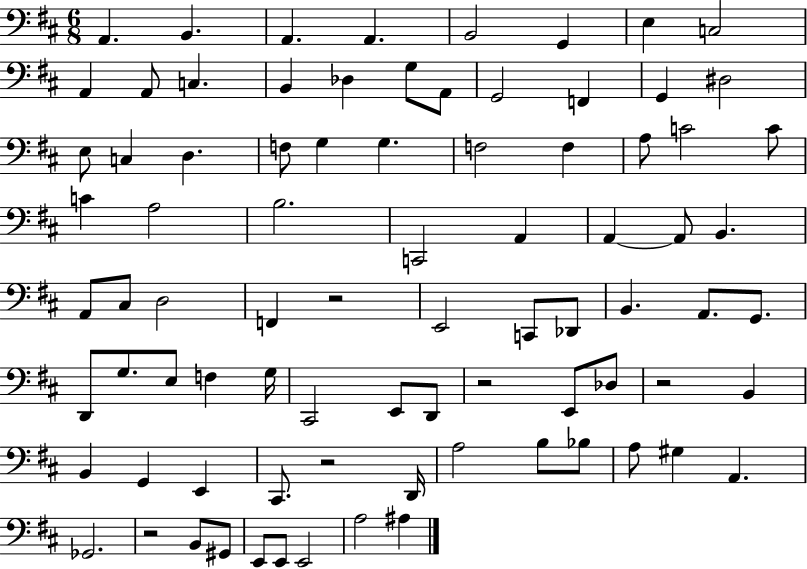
{
  \clef bass
  \numericTimeSignature
  \time 6/8
  \key d \major
  a,4. b,4. | a,4. a,4. | b,2 g,4 | e4 c2 | \break a,4 a,8 c4. | b,4 des4 g8 a,8 | g,2 f,4 | g,4 dis2 | \break e8 c4 d4. | f8 g4 g4. | f2 f4 | a8 c'2 c'8 | \break c'4 a2 | b2. | c,2 a,4 | a,4~ a,8 b,4. | \break a,8 cis8 d2 | f,4 r2 | e,2 c,8 des,8 | b,4. a,8. g,8. | \break d,8 g8. e8 f4 g16 | cis,2 e,8 d,8 | r2 e,8 des8 | r2 b,4 | \break b,4 g,4 e,4 | cis,8. r2 d,16 | a2 b8 bes8 | a8 gis4 a,4. | \break ges,2. | r2 b,8 gis,8 | e,8 e,8 e,2 | a2 ais4 | \break \bar "|."
}